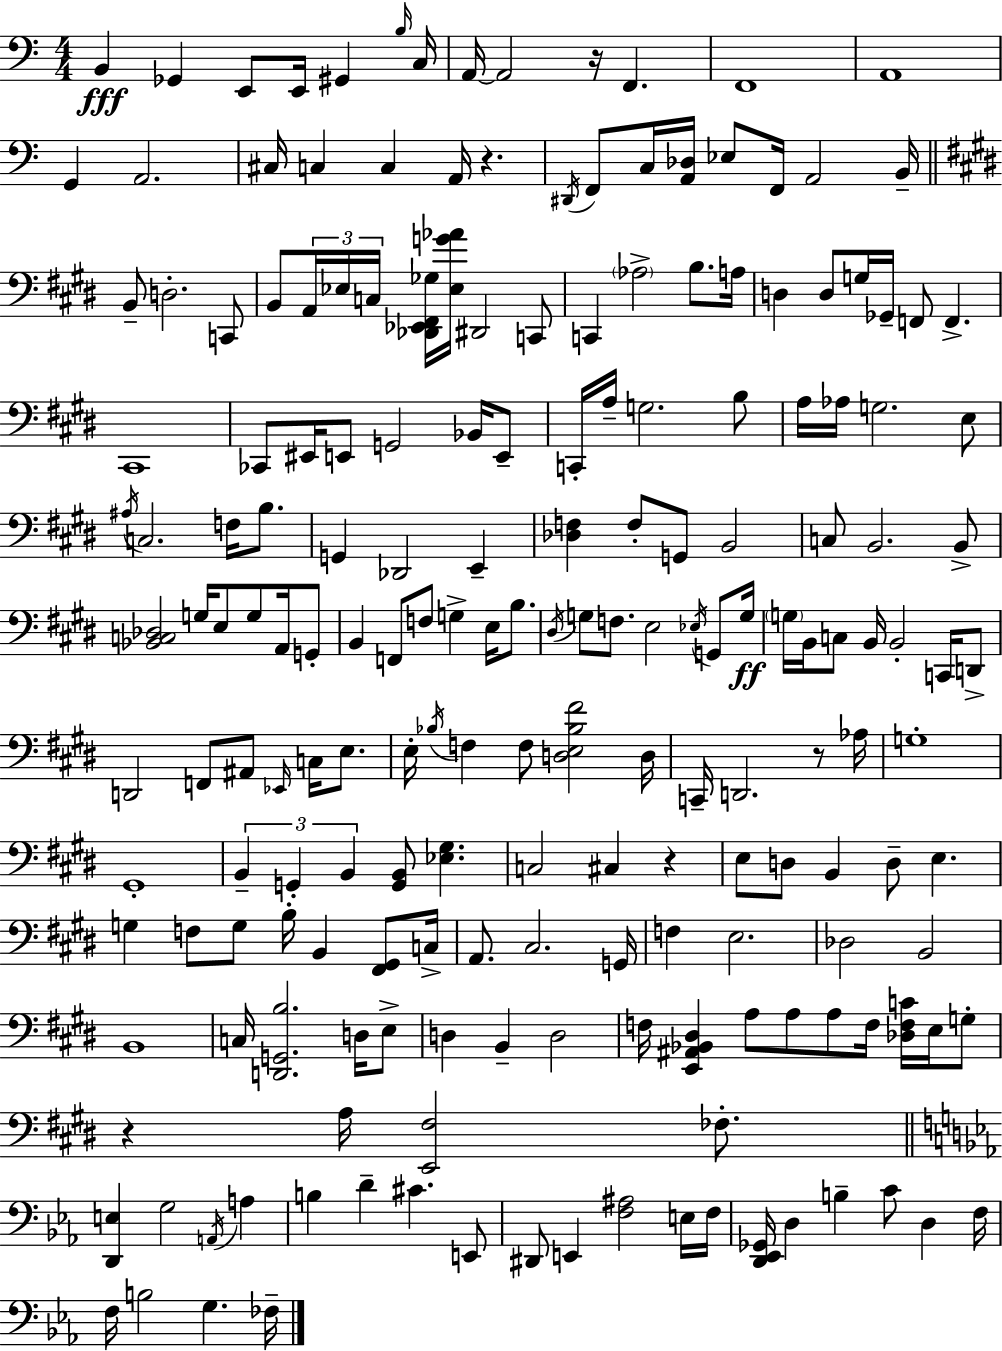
{
  \clef bass
  \numericTimeSignature
  \time 4/4
  \key c \major
  b,4\fff ges,4 e,8 e,16 gis,4 \grace { b16 } c16 | a,16~ a,2 r16 f,4. | f,1 | a,1 | \break g,4 a,2. | cis16 c4 c4 a,16 r4. | \acciaccatura { dis,16 } f,8 c16 <a, des>16 ees8 f,16 a,2 b,16-- | \bar "||" \break \key e \major b,8-- d2.-. c,8 | b,8 \tuplet 3/2 { a,16 ees16 c16 } <des, ees, fis, ges>16 <ees g' aes'>16 dis,2 c,8 | c,4 \parenthesize aes2-> b8. a16 | d4 d8 g16 ges,16-- f,8 f,4.-> | \break cis,1 | ces,8 eis,16 e,8 g,2 bes,16 e,8-- | c,16-. a16-- g2. b8 | a16 aes16 g2. e8 | \break \acciaccatura { ais16 } c2. f16 b8. | g,4 des,2 e,4-- | <des f>4 f8-. g,8 b,2 | c8 b,2. b,8-> | \break <bes, c des>2 g16 e8 g8 a,16 g,8-. | b,4 f,8 f8 g4-> e16 b8. | \acciaccatura { dis16 } g8 f8. e2 \acciaccatura { ees16 } g,8 g16\ff | \parenthesize g16 b,16 c8 b,16 b,2-. c,16 d,8-> | \break d,2 f,8 ais,8 \grace { ees,16 } c16 e8. | e16-. \acciaccatura { bes16 } f4 f8 <d e bes fis'>2 d16 | c,16-- d,2. r8 aes16 | g1-. | \break gis,1-. | \tuplet 3/2 { b,4-- g,4-. b,4 } <g, b,>8 <ees gis>4. | c2 cis4 r4 | e8 d8 b,4 d8-- e4. | \break g4 f8 g8 b16-. b,4 <fis, gis,>8 c16-> | a,8. cis2. g,16 | f4 e2. | des2 b,2 | \break b,1 | c16 <d, g, b>2. d16 e8-> | d4 b,4-- d2 | f16 <e, ais, bes, dis>4 a8 a8 a8 f16 <des f c'>16 e16 g8-. | \break r4 a16 <e, fis>2 fes8.-. | \bar "||" \break \key c \minor <d, e>4 g2 \acciaccatura { a,16 } a4 | b4 d'4-- cis'4. e,8 | dis,8 e,4 <f ais>2 e16 f16 | <d, ees, ges,>16 d4 b4-- c'8 d4 f16 | \break f16 b2 g4. fes16-- | \bar "|."
}